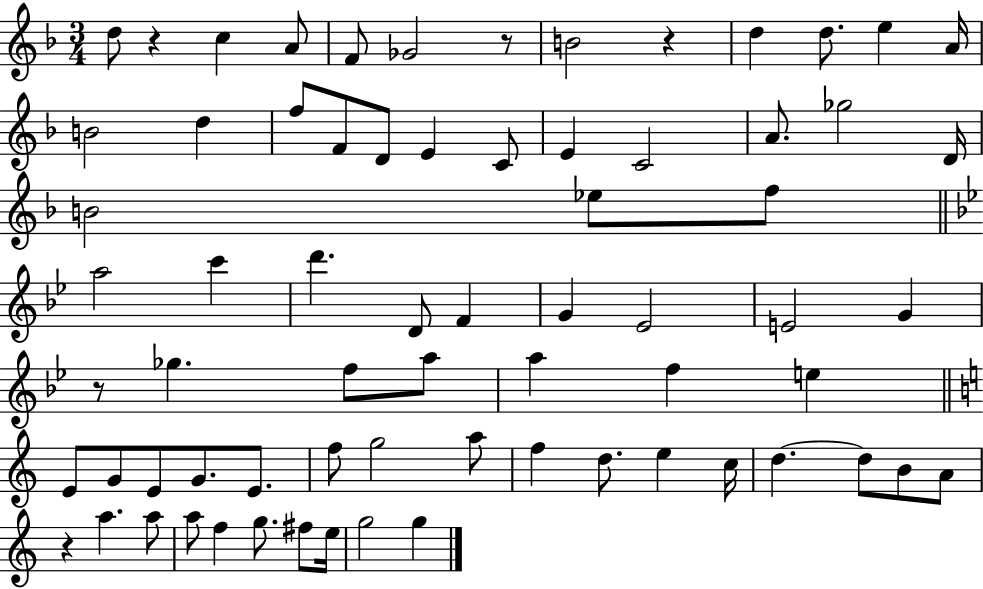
D5/e R/q C5/q A4/e F4/e Gb4/h R/e B4/h R/q D5/q D5/e. E5/q A4/s B4/h D5/q F5/e F4/e D4/e E4/q C4/e E4/q C4/h A4/e. Gb5/h D4/s B4/h Eb5/e F5/e A5/h C6/q D6/q. D4/e F4/q G4/q Eb4/h E4/h G4/q R/e Gb5/q. F5/e A5/e A5/q F5/q E5/q E4/e G4/e E4/e G4/e. E4/e. F5/e G5/h A5/e F5/q D5/e. E5/q C5/s D5/q. D5/e B4/e A4/e R/q A5/q. A5/e A5/e F5/q G5/e. F#5/e E5/s G5/h G5/q